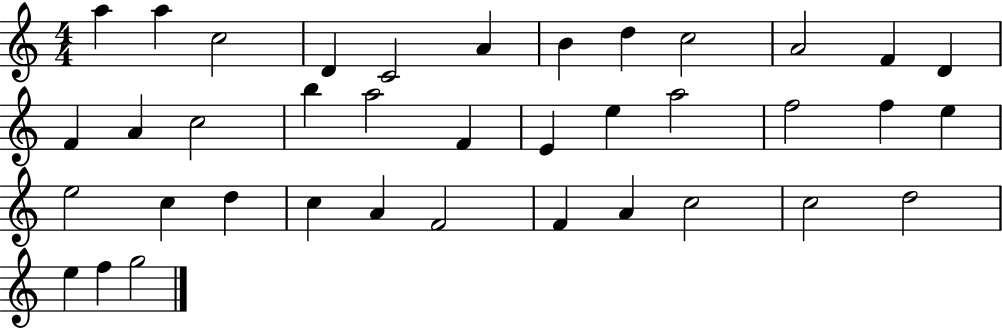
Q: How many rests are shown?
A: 0